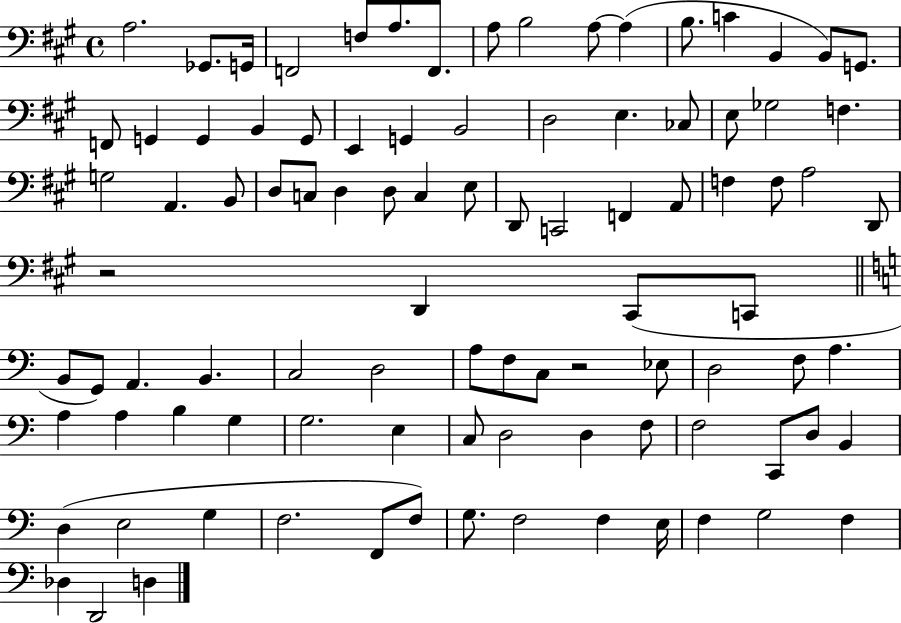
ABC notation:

X:1
T:
M:C
L:1/8
K:A clef=bass
A,6 _G,,3/2 =G,,/2 | =F,,4 =F, A,3/2 =F,,3/2 | A, B,4 A,- (A,2 | B,3/2 =C2 B,,2 B,,) =G,,3/2 |
=F,, =G,,2 =G,,2 B,,2 =G,, | E,,2 =G,,2 B,,4 | D,4 E,3 _C, | E, _G,4 =F,3 |
=G,4 A,,3 B,, | D, =C, D,2 D, =C,2 E, | D,, =C,,4 =F,,2 A,, | =F,2 =F, A,4 D,, |
z4 D,,2 (C,, =C,, ||
K:C clef=bass
B,, G,,) A,,3 B,,3 | C,4 D,4 | A, F, C, z4 _E, | D,4 F, A,3 |
A,2 A,2 B,2 G,2 | G,6 E,2 | C, D,4 D,2 F, | F,4 C,, D, B,,2 |
(D,2 E,4 G,2 | F,6 F,, F,) | G,3/2 F,4 F,2 E,/2 | F,2 G,4 F,2 |
_D,2 =D,,4 =D,2 |]